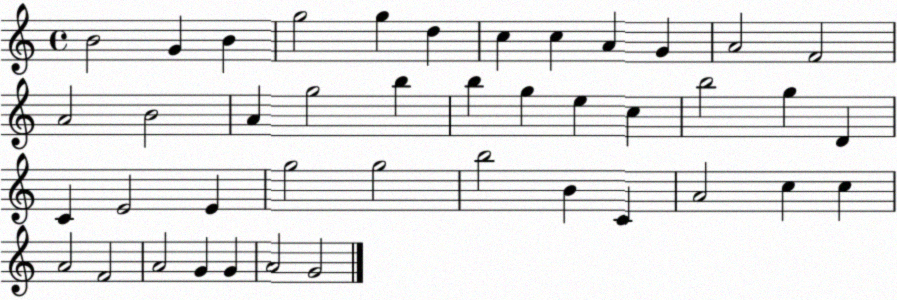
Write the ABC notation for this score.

X:1
T:
M:C
L:1/8
K:C
B4 G2 B2 | g4 g2 d2 | c2 c2 A2 G2 | A4 F4 |
A4 B4 | A2 g4 b2 | b2 g2 e2 c2 | b4 g2 D2 |
C2 E4 E2 | g4 g4 | b4 B2 C2 | A4 c2 c2 |
A4 F4 | A4 G2 G2 | A4 G4 |]